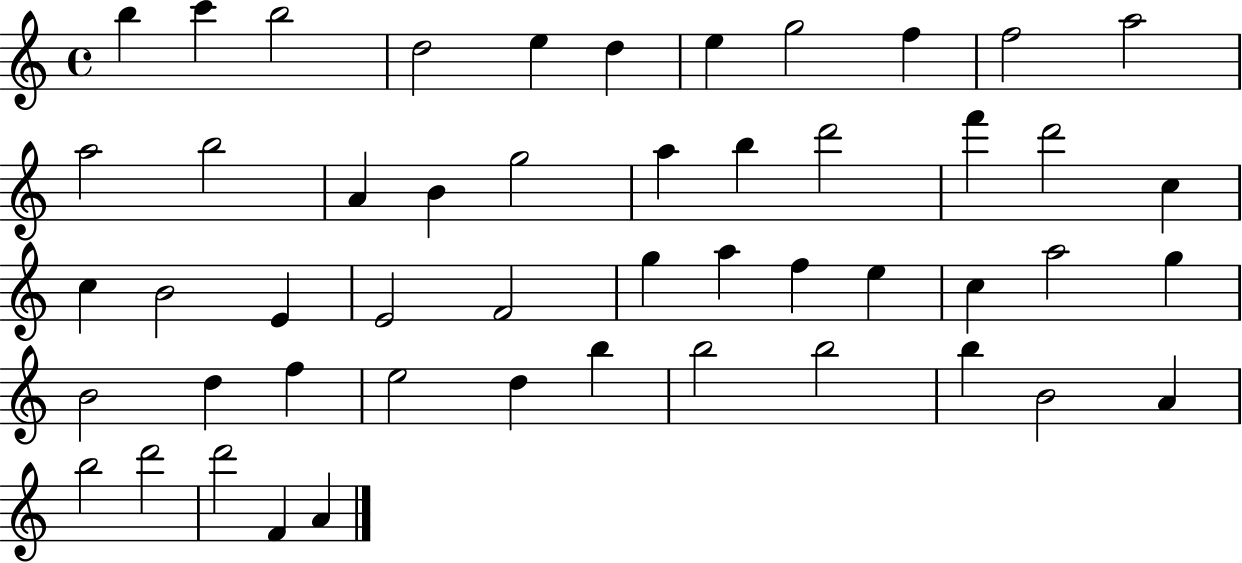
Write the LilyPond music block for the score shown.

{
  \clef treble
  \time 4/4
  \defaultTimeSignature
  \key c \major
  b''4 c'''4 b''2 | d''2 e''4 d''4 | e''4 g''2 f''4 | f''2 a''2 | \break a''2 b''2 | a'4 b'4 g''2 | a''4 b''4 d'''2 | f'''4 d'''2 c''4 | \break c''4 b'2 e'4 | e'2 f'2 | g''4 a''4 f''4 e''4 | c''4 a''2 g''4 | \break b'2 d''4 f''4 | e''2 d''4 b''4 | b''2 b''2 | b''4 b'2 a'4 | \break b''2 d'''2 | d'''2 f'4 a'4 | \bar "|."
}